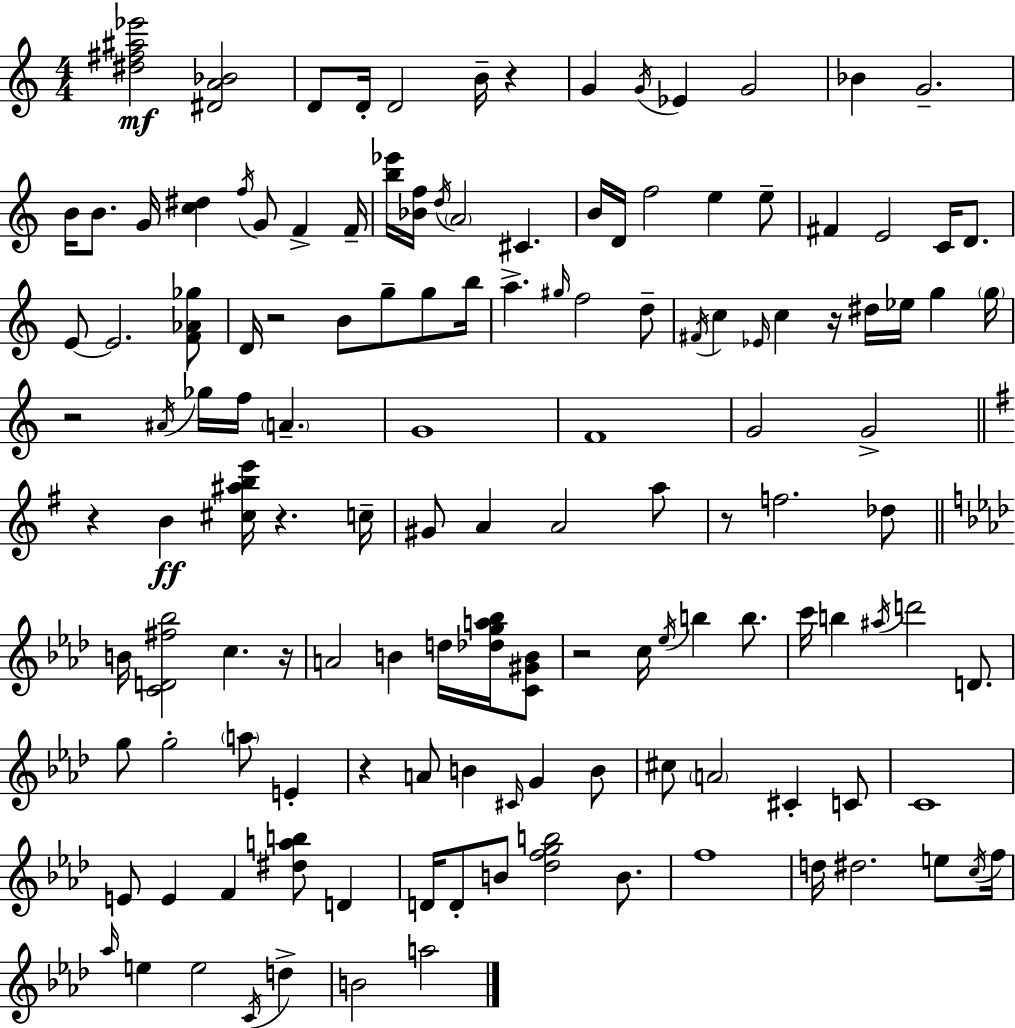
[D#5,F#5,A#5,Eb6]/h [D#4,A4,Bb4]/h D4/e D4/s D4/h B4/s R/q G4/q {G4/s} Eb4/q G4/h Bb4/q G4/h. B4/s B4/e. G4/s [C5,D#5]/q {F5/s} G4/e F4/q F4/s [B5,Eb6]/s [Bb4,F5]/s {D5/s} A4/h C#4/q. B4/s D4/s F5/h E5/q E5/e F#4/q E4/h C4/s D4/e. E4/e E4/h. [F4,Ab4,Gb5]/e D4/s R/h B4/e G5/e G5/e B5/s A5/q. {G#5/s} F5/h D5/e {F#4/s} C5/q {Eb4/s} C5/q R/s D#5/s Eb5/s G5/q G5/s R/h {A#4/s} Gb5/s F5/s A4/q. G4/w F4/w G4/h G4/h R/q B4/q [C#5,A#5,B5,E6]/s R/q. C5/s G#4/e A4/q A4/h A5/e R/e F5/h. Db5/e B4/s [C4,D4,F#5,Bb5]/h C5/q. R/s A4/h B4/q D5/s [Db5,G5,A5,Bb5]/s [C4,G#4,B4]/e R/h C5/s {Eb5/s} B5/q B5/e. C6/s B5/q {A#5/s} D6/h D4/e. G5/e G5/h A5/e E4/q R/q A4/e B4/q {C#4/s} G4/q B4/e C#5/e A4/h C#4/q C4/e C4/w E4/e E4/q F4/q [D#5,A5,B5]/e D4/q D4/s D4/e B4/e [Db5,F5,G5,B5]/h B4/e. F5/w D5/s D#5/h. E5/e {C5/s} F5/s {Ab5/s} E5/q E5/h {C4/s} D5/q B4/h A5/h